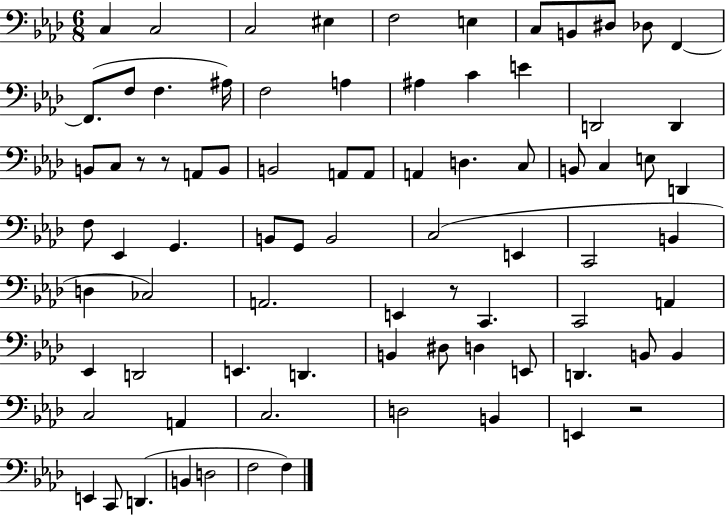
X:1
T:
M:6/8
L:1/8
K:Ab clef=bass
C,2 C,4 | C,4 ^E,2 | F,4 =E,2 | C, =B,, ^D, _D, F,,2- |
(F,,3/2 F, F,3 ^A,/2) | F,4 =A,2 | ^A,2 C2 =E2 | =D,,4 =D,,2 |
=B,, C, z z =A,, =B,, | =B,,4 =A,, =A,, | =A,,2 =D,3 C, | =B,, C,2 =E, =D,,2 |
F, E,,2 G,,3 | =B,, G,, =B,,4 | (C,4 =E,,2 | C,,4 =B,,2 |
=D,2 _C,4) | =A,,6 | =E,,2 z C,,3 | C,,4 =A,,2 |
E,,2 =D,,4 | =E,,3 =D,,3 | =B,,2 ^D, =D,2 =E,, | =D,,3 =B,, =B,,2 |
C,4 =A,,2 | C,6 | =D,4 =B,,2 | =E,,2 z4 |
=E,,2 C,, (=D,,3 | =B,,2 =D,4 | F,4 F,2) |]